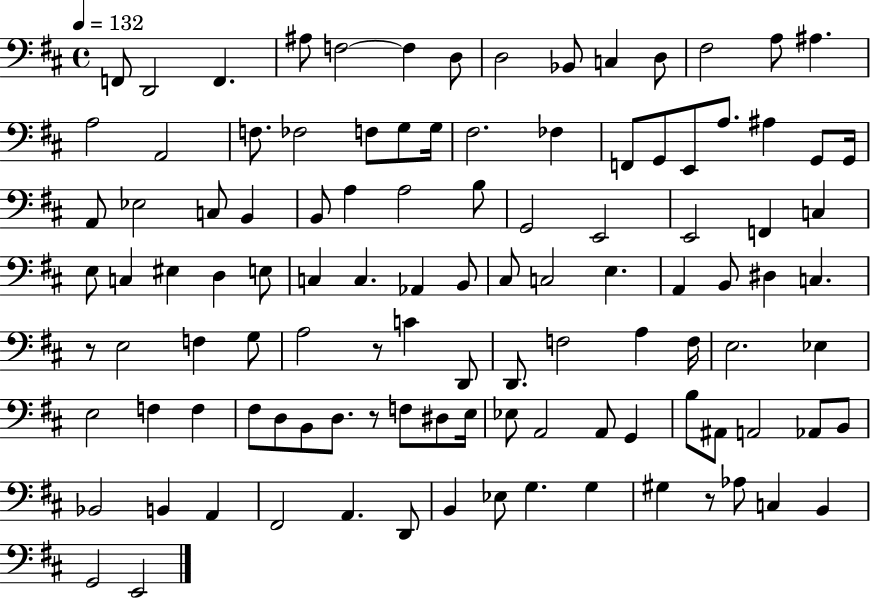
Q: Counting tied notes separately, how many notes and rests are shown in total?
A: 110